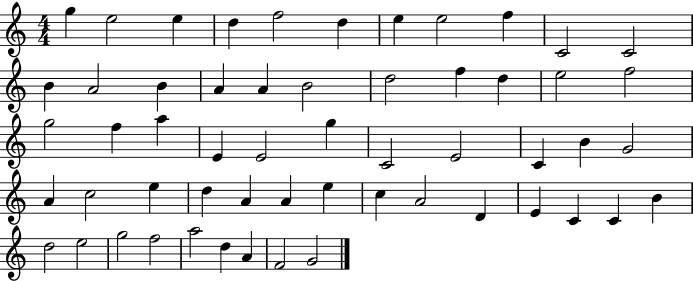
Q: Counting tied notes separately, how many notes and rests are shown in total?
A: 56